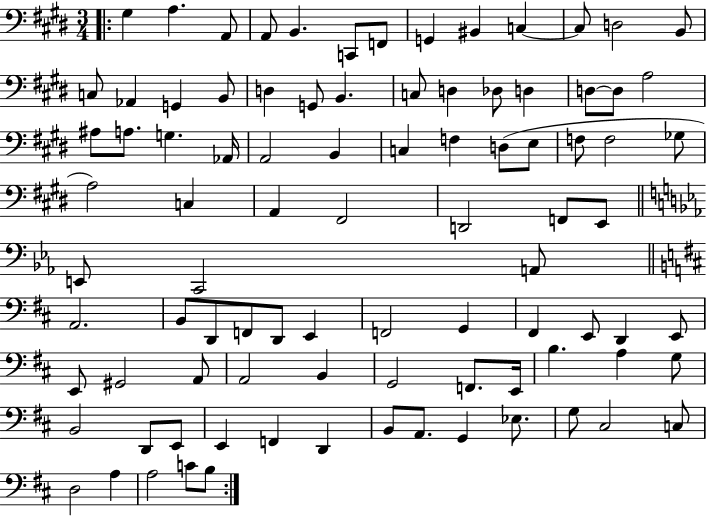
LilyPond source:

{
  \clef bass
  \numericTimeSignature
  \time 3/4
  \key e \major
  \repeat volta 2 { \bar ".|:" gis4 a4. a,8 | a,8 b,4. c,8 f,8 | g,4 bis,4 c4~ | c8 d2 b,8 | \break c8 aes,4 g,4 b,8 | d4 g,8 b,4. | c8 d4 des8 d4 | d8~ d8 a2 | \break ais8 a8. g4. aes,16 | a,2 b,4 | c4 f4 d8( e8 | f8 f2 ges8 | \break a2) c4 | a,4 fis,2 | d,2 f,8 e,8 | \bar "||" \break \key c \minor e,8 c,2 a,8 | \bar "||" \break \key b \minor a,2. | b,8 d,8 f,8 d,8 e,4 | f,2 g,4 | fis,4 e,8 d,4 e,8 | \break e,8 gis,2 a,8 | a,2 b,4 | g,2 f,8. e,16 | b4. a4 g8 | \break b,2 d,8 e,8 | e,4 f,4 d,4 | b,8 a,8. g,4 ees8. | g8 cis2 c8 | \break d2 a4 | a2 c'8 b8 | }
}